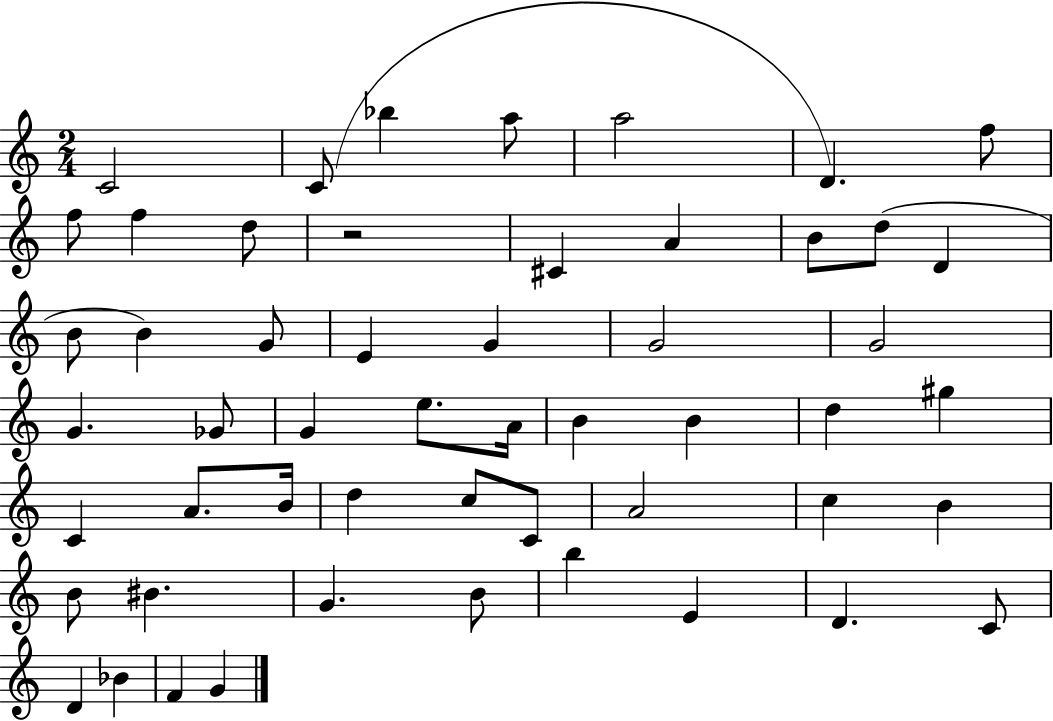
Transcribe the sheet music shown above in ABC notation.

X:1
T:
M:2/4
L:1/8
K:C
C4 | (C _b2 a | a4 | D3) f |
f f2 d | z4 | ^C2 A2 | B (d D2 |
B B2) G | E2 G2 | G4 | G4 |
G3 _G | G2 e3/2 A/2 | B2 B2 | d2 ^g2 |
C2 A3/2 B/2 | d2 c C | A4 | c2 B2 |
B ^B3 | G3 B | b2 E2 | D3 C |
D2 _B2 | F2 G2 |]